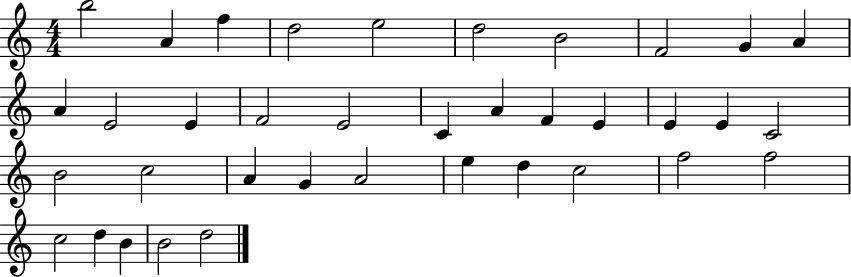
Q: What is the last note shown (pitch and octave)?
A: D5